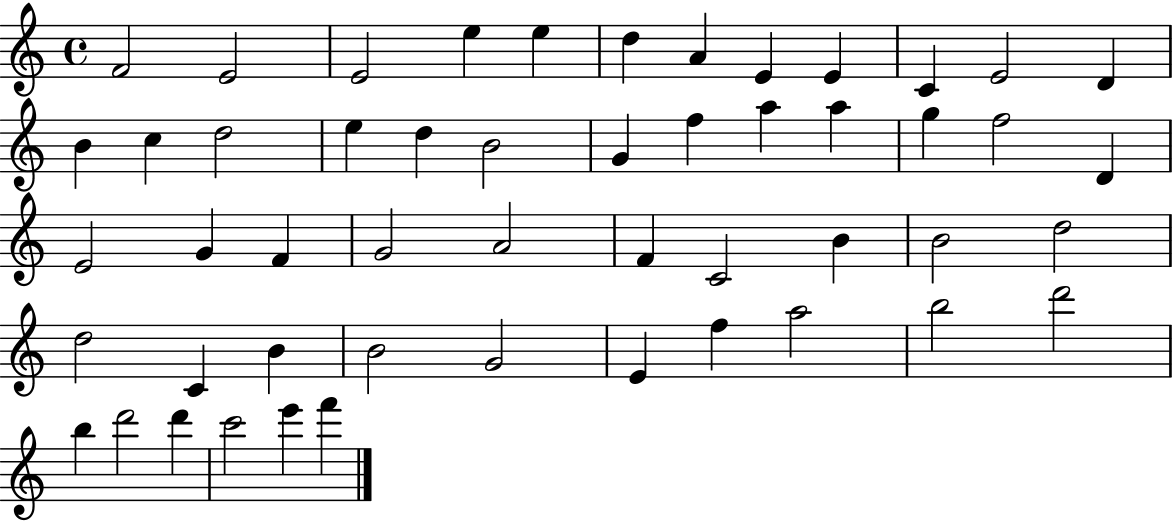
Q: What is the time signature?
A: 4/4